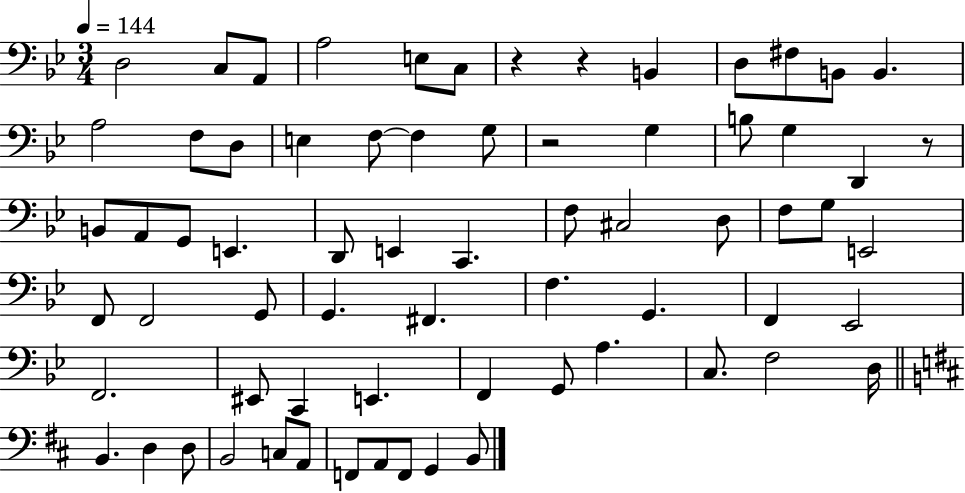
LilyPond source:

{
  \clef bass
  \numericTimeSignature
  \time 3/4
  \key bes \major
  \tempo 4 = 144
  d2 c8 a,8 | a2 e8 c8 | r4 r4 b,4 | d8 fis8 b,8 b,4. | \break a2 f8 d8 | e4 f8~ f4 g8 | r2 g4 | b8 g4 d,4 r8 | \break b,8 a,8 g,8 e,4. | d,8 e,4 c,4. | f8 cis2 d8 | f8 g8 e,2 | \break f,8 f,2 g,8 | g,4. fis,4. | f4. g,4. | f,4 ees,2 | \break f,2. | eis,8 c,4 e,4. | f,4 g,8 a4. | c8. f2 d16 | \break \bar "||" \break \key d \major b,4. d4 d8 | b,2 c8 a,8 | f,8 a,8 f,8 g,4 b,8 | \bar "|."
}